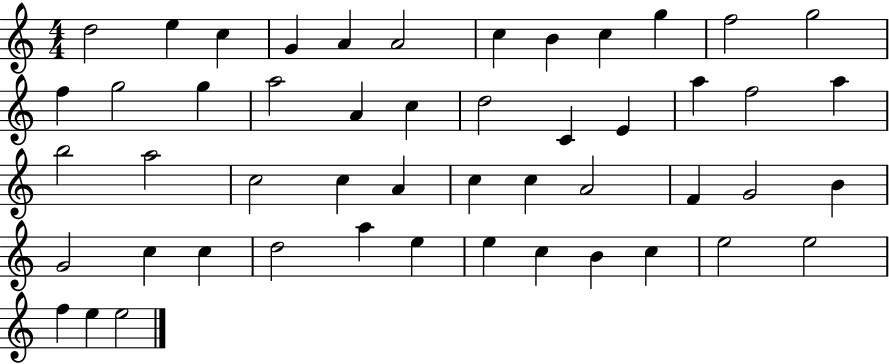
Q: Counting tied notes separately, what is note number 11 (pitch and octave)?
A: F5